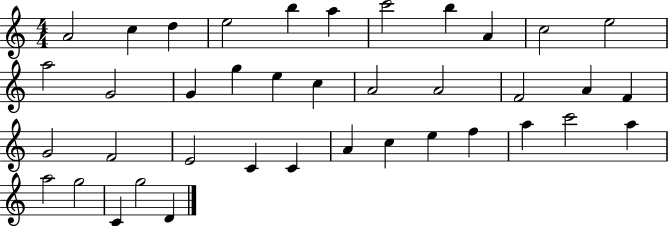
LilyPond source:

{
  \clef treble
  \numericTimeSignature
  \time 4/4
  \key c \major
  a'2 c''4 d''4 | e''2 b''4 a''4 | c'''2 b''4 a'4 | c''2 e''2 | \break a''2 g'2 | g'4 g''4 e''4 c''4 | a'2 a'2 | f'2 a'4 f'4 | \break g'2 f'2 | e'2 c'4 c'4 | a'4 c''4 e''4 f''4 | a''4 c'''2 a''4 | \break a''2 g''2 | c'4 g''2 d'4 | \bar "|."
}